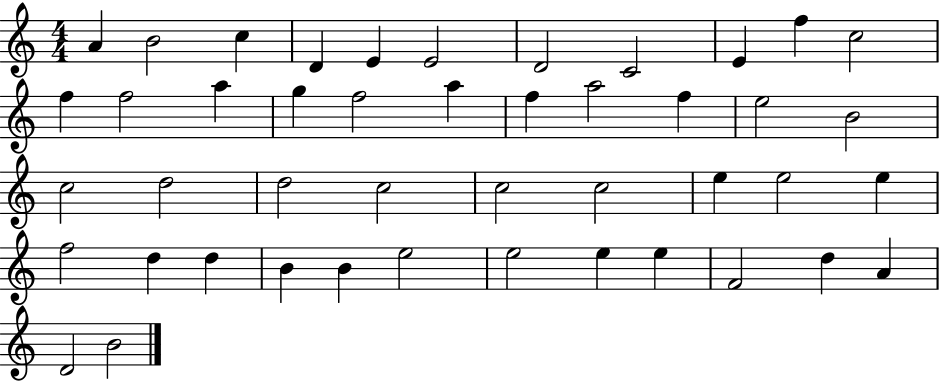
{
  \clef treble
  \numericTimeSignature
  \time 4/4
  \key c \major
  a'4 b'2 c''4 | d'4 e'4 e'2 | d'2 c'2 | e'4 f''4 c''2 | \break f''4 f''2 a''4 | g''4 f''2 a''4 | f''4 a''2 f''4 | e''2 b'2 | \break c''2 d''2 | d''2 c''2 | c''2 c''2 | e''4 e''2 e''4 | \break f''2 d''4 d''4 | b'4 b'4 e''2 | e''2 e''4 e''4 | f'2 d''4 a'4 | \break d'2 b'2 | \bar "|."
}